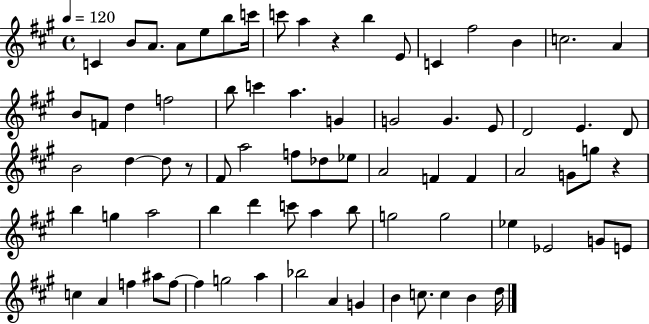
{
  \clef treble
  \time 4/4
  \defaultTimeSignature
  \key a \major
  \tempo 4 = 120
  c'4 b'8 a'8. a'8 e''8 b''8 c'''16 | c'''8 a''4 r4 b''4 e'8 | c'4 fis''2 b'4 | c''2. a'4 | \break b'8 f'8 d''4 f''2 | b''8 c'''4 a''4. g'4 | g'2 g'4. e'8 | d'2 e'4. d'8 | \break b'2 d''4~ d''8 r8 | fis'8 a''2 f''8 des''8 ees''8 | a'2 f'4 f'4 | a'2 g'8 g''8 r4 | \break b''4 g''4 a''2 | b''4 d'''4 c'''8 a''4 b''8 | g''2 g''2 | ees''4 ees'2 g'8 e'8 | \break c''4 a'4 f''4 ais''8 f''8~ | f''4 g''2 a''4 | bes''2 a'4 g'4 | b'4 c''8. c''4 b'4 d''16 | \break \bar "|."
}